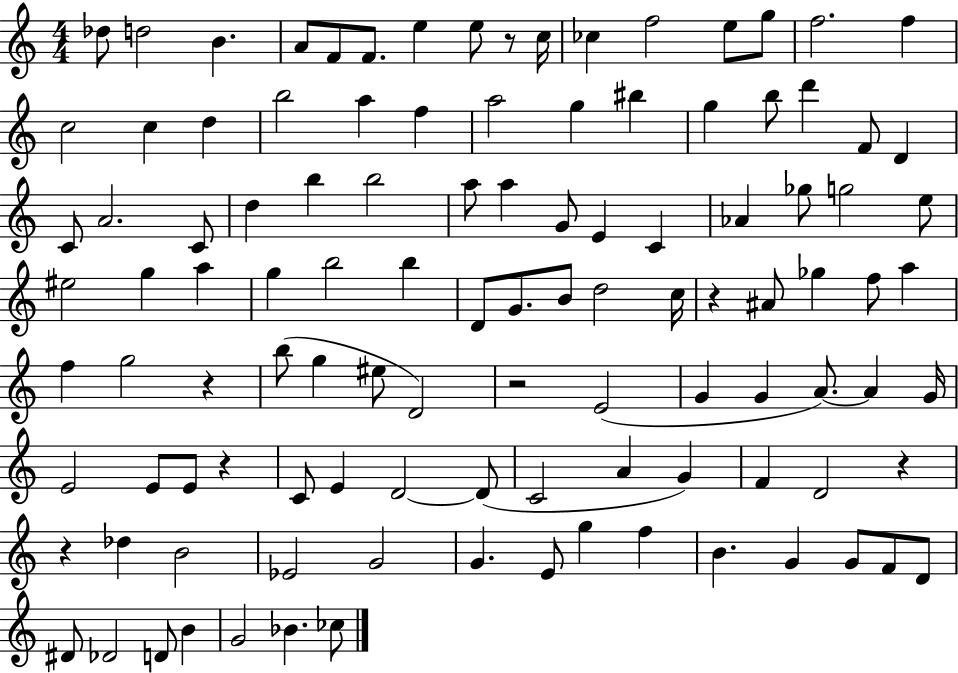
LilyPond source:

{
  \clef treble
  \numericTimeSignature
  \time 4/4
  \key c \major
  des''8 d''2 b'4. | a'8 f'8 f'8. e''4 e''8 r8 c''16 | ces''4 f''2 e''8 g''8 | f''2. f''4 | \break c''2 c''4 d''4 | b''2 a''4 f''4 | a''2 g''4 bis''4 | g''4 b''8 d'''4 f'8 d'4 | \break c'8 a'2. c'8 | d''4 b''4 b''2 | a''8 a''4 g'8 e'4 c'4 | aes'4 ges''8 g''2 e''8 | \break eis''2 g''4 a''4 | g''4 b''2 b''4 | d'8 g'8. b'8 d''2 c''16 | r4 ais'8 ges''4 f''8 a''4 | \break f''4 g''2 r4 | b''8( g''4 eis''8 d'2) | r2 e'2( | g'4 g'4 a'8.~) a'4 g'16 | \break e'2 e'8 e'8 r4 | c'8 e'4 d'2~ d'8( | c'2 a'4 g'4) | f'4 d'2 r4 | \break r4 des''4 b'2 | ees'2 g'2 | g'4. e'8 g''4 f''4 | b'4. g'4 g'8 f'8 d'8 | \break dis'8 des'2 d'8 b'4 | g'2 bes'4. ces''8 | \bar "|."
}